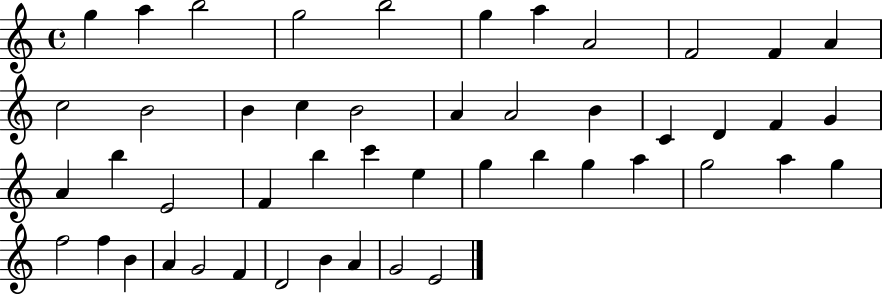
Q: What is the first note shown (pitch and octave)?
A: G5